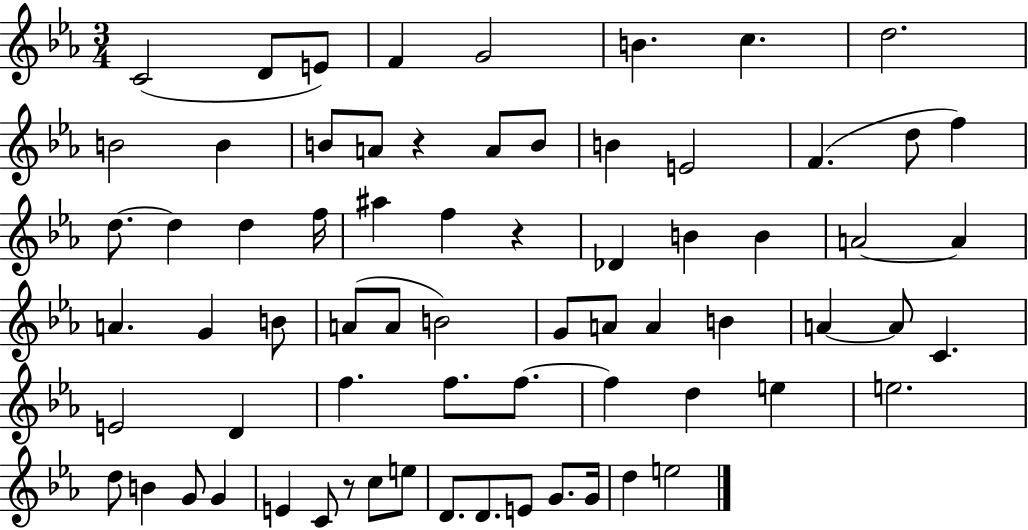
C4/h D4/e E4/e F4/q G4/h B4/q. C5/q. D5/h. B4/h B4/q B4/e A4/e R/q A4/e B4/e B4/q E4/h F4/q. D5/e F5/q D5/e. D5/q D5/q F5/s A#5/q F5/q R/q Db4/q B4/q B4/q A4/h A4/q A4/q. G4/q B4/e A4/e A4/e B4/h G4/e A4/e A4/q B4/q A4/q A4/e C4/q. E4/h D4/q F5/q. F5/e. F5/e. F5/q D5/q E5/q E5/h. D5/e B4/q G4/e G4/q E4/q C4/e R/e C5/e E5/e D4/e. D4/e. E4/e G4/e. G4/s D5/q E5/h